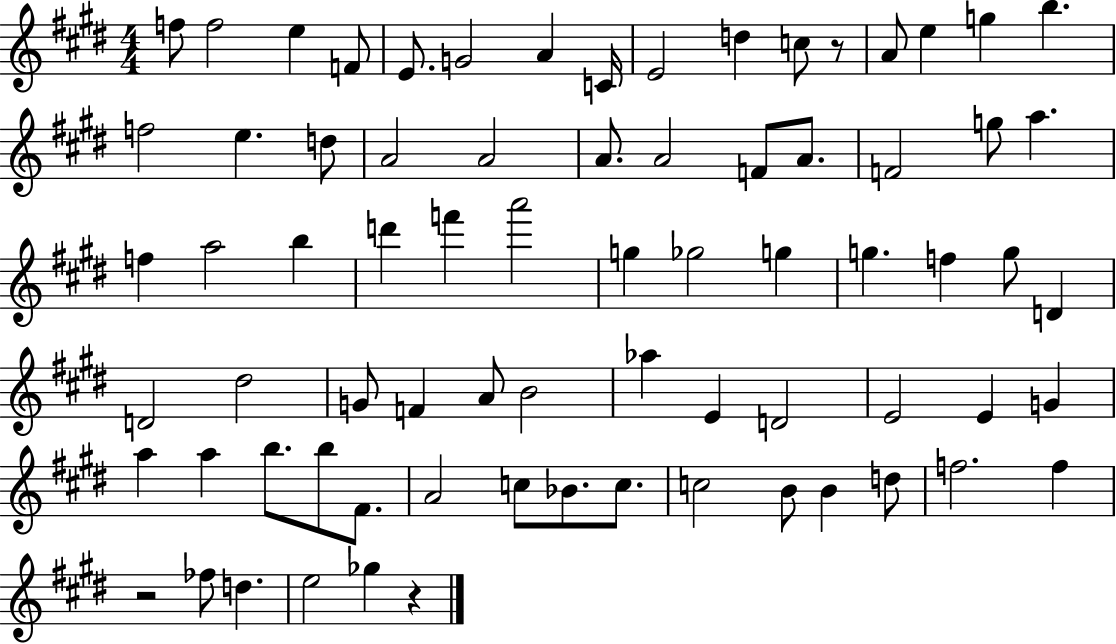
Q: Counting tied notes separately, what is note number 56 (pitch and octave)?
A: B5